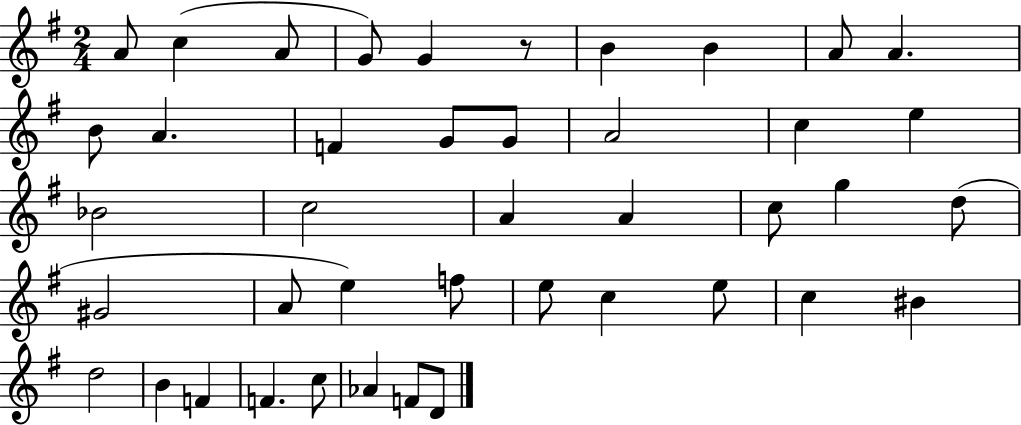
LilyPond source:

{
  \clef treble
  \numericTimeSignature
  \time 2/4
  \key g \major
  a'8 c''4( a'8 | g'8) g'4 r8 | b'4 b'4 | a'8 a'4. | \break b'8 a'4. | f'4 g'8 g'8 | a'2 | c''4 e''4 | \break bes'2 | c''2 | a'4 a'4 | c''8 g''4 d''8( | \break gis'2 | a'8 e''4) f''8 | e''8 c''4 e''8 | c''4 bis'4 | \break d''2 | b'4 f'4 | f'4. c''8 | aes'4 f'8 d'8 | \break \bar "|."
}